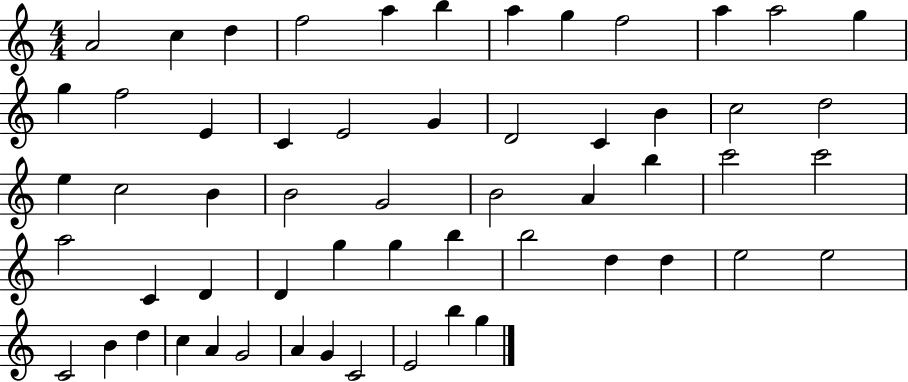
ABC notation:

X:1
T:
M:4/4
L:1/8
K:C
A4 c2 d2 | f4 a2 b2 | a2 g2 f4 | a2 a4 g2 |
g2 f4 E2 | C2 E4 G2 | D4 C2 B2 | c4 d4 |
e2 c4 B2 | B4 G4 | B4 A2 b2 | c'4 c'4 |
a4 C2 D2 | D2 g2 g2 b2 | b4 d2 d2 | e4 e4 |
C4 B2 d2 | c2 A2 G4 | A2 G2 C4 | E4 b2 g2 |]